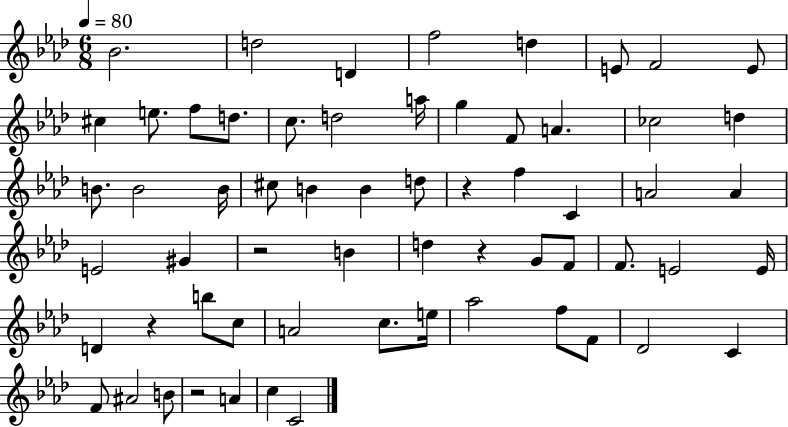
{
  \clef treble
  \numericTimeSignature
  \time 6/8
  \key aes \major
  \tempo 4 = 80
  bes'2. | d''2 d'4 | f''2 d''4 | e'8 f'2 e'8 | \break cis''4 e''8. f''8 d''8. | c''8. d''2 a''16 | g''4 f'8 a'4. | ces''2 d''4 | \break b'8. b'2 b'16 | cis''8 b'4 b'4 d''8 | r4 f''4 c'4 | a'2 a'4 | \break e'2 gis'4 | r2 b'4 | d''4 r4 g'8 f'8 | f'8. e'2 e'16 | \break d'4 r4 b''8 c''8 | a'2 c''8. e''16 | aes''2 f''8 f'8 | des'2 c'4 | \break f'8 ais'2 b'8 | r2 a'4 | c''4 c'2 | \bar "|."
}